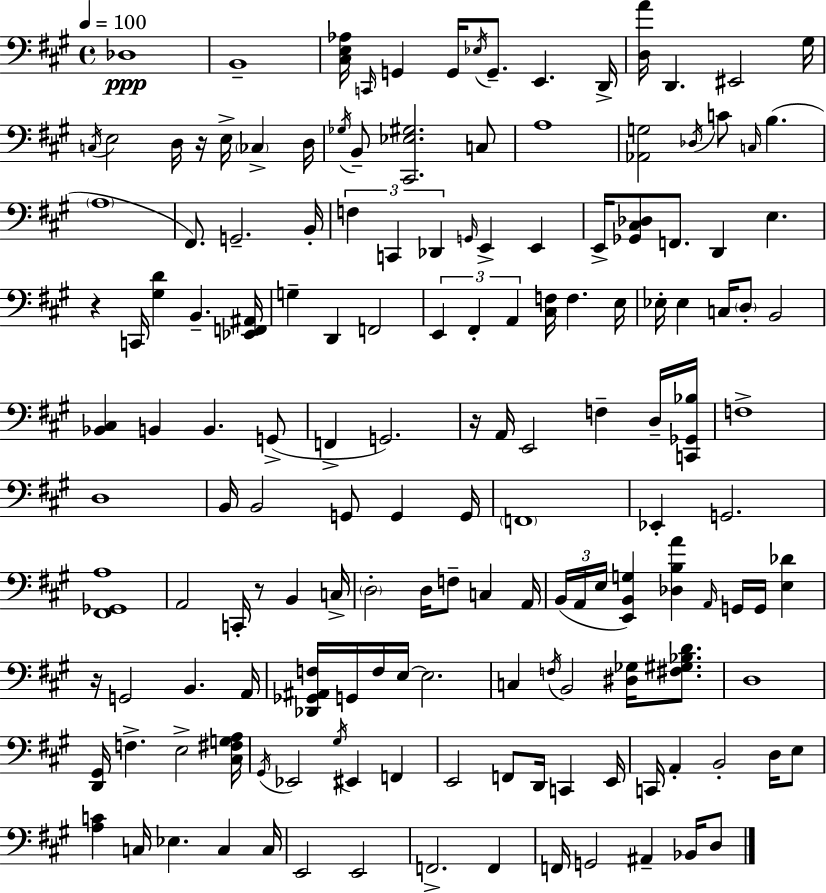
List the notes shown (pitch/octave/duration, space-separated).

Db3/w B2/w [C#3,E3,Ab3]/s {C2/s} G2/q G2/s {Eb3/s} G2/e. E2/q. D2/s [D3,A4]/s D2/q. E#2/h G#3/s {C3/s} E3/h D3/s R/s E3/s Cb3/q D3/s {Gb3/s} B2/e [C#2,Eb3,G#3]/h. C3/e A3/w [Ab2,G3]/h {Db3/s} C4/e {C3/s} B3/q. A3/w F#2/e. G2/h. B2/s 3(F3/q C2/q Db2/q) {G2/s} E2/q E2/q E2/s [Gb2,C#3,Db3]/e F2/e. D2/q E3/q. R/q C2/s [G#3,D4]/q B2/q. [Eb2,F2,A#2]/s G3/q D2/q F2/h 3(E2/q F#2/q A2/q) [C#3,F3]/s F3/q. E3/s Eb3/s Eb3/q C3/s D3/e B2/h [Bb2,C#3]/q B2/q B2/q. G2/e F2/q G2/h. R/s A2/s E2/h F3/q D3/s [C2,Gb2,Bb3]/s F3/w D3/w B2/s B2/h G2/e G2/q G2/s F2/w Eb2/q G2/h. [F#2,Gb2,A3]/w A2/h C2/s R/e B2/q C3/s D3/h D3/s F3/e C3/q A2/s 3(B2/s A2/s E3/s) [E2,B2,G3]/q [Db3,B3,A4]/q {A2/s} G2/s G2/s [E3,Db4]/q R/s G2/h B2/q. A2/s [Db2,Gb2,A#2,F3]/s G2/s F3/s E3/s E3/h. C3/q {F3/s} B2/h [D#3,Gb3]/s [F#3,G#3,Bb3,D4]/e. D3/w [D2,G#2]/s F3/q. E3/h [C#3,F#3,G3,A3]/s {G#2/s} Eb2/h {G#3/s} E#2/q F2/q E2/h F2/e D2/s C2/q E2/s C2/s A2/q B2/h D3/s E3/e [A3,C4]/q C3/s Eb3/q. C3/q C3/s E2/h E2/h F2/h. F2/q F2/s G2/h A#2/q Bb2/s D3/e